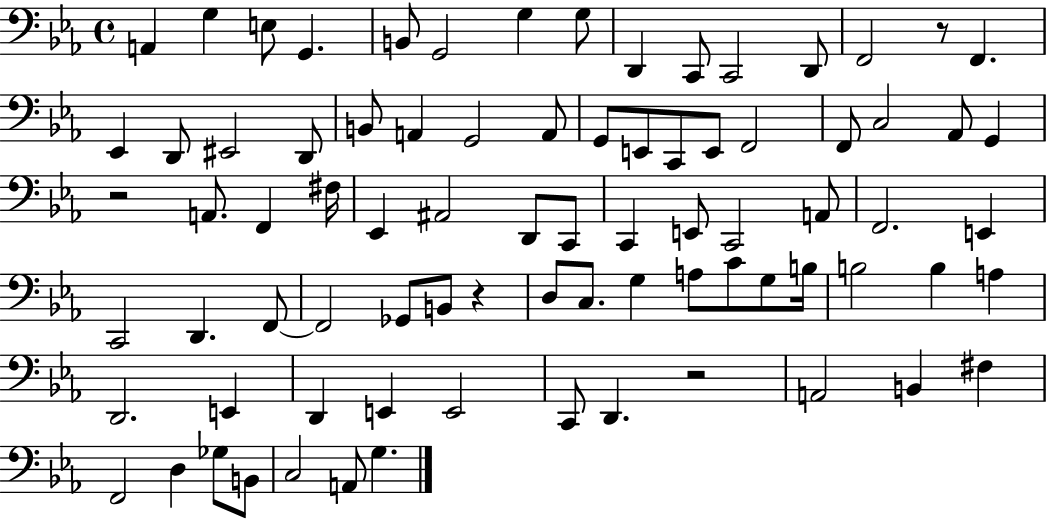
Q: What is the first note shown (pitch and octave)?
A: A2